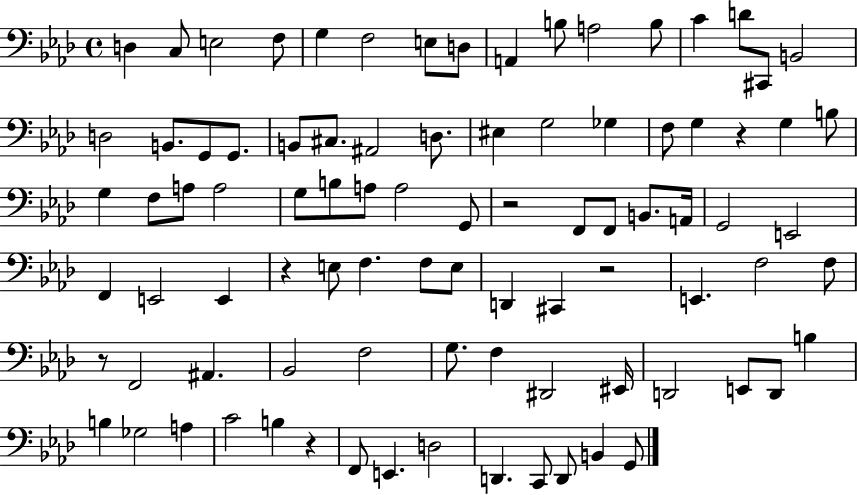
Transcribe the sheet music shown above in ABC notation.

X:1
T:
M:C
L:1/8
K:Ab clef=bass
=D,2 C, =E,4 F, | G,2 F,4 =E, =D, | =A,,2 =B, =A,4 =B, | C2 =D ^C,, =B,,4 |
=D,4 =B,,3/2 G,, G,,3/2 | =B,, ^C,3/2 ^A,,4 =D,3/2 | ^E,2 G,4 _G,2 | F, G,2 z2 G,2 =B, |
G,2 F, =A, =A,4 | G, =B, =A, =A,4 G,, | z4 F,, F,, =B,,3/2 =A,,/2 | G,,4 =E,,4 |
F,,2 =E,,4 =E,,2 | z2 =E, F,3 F, =E, | =D,,2 ^C,,2 z4 | =E,,3 F,4 F, |
z F,,4 ^A,,3 | B,,4 F,4 | G,3/2 F,2 ^D,,4 ^E,,/2 | =D,,4 =E,, =D,, =B,2 |
=B,2 _G,4 =A,2 | C4 =B,2 z2 | F,, =E,,3 =D,4 | =D,,3 C,, =D,, =B,,2 G,, |]